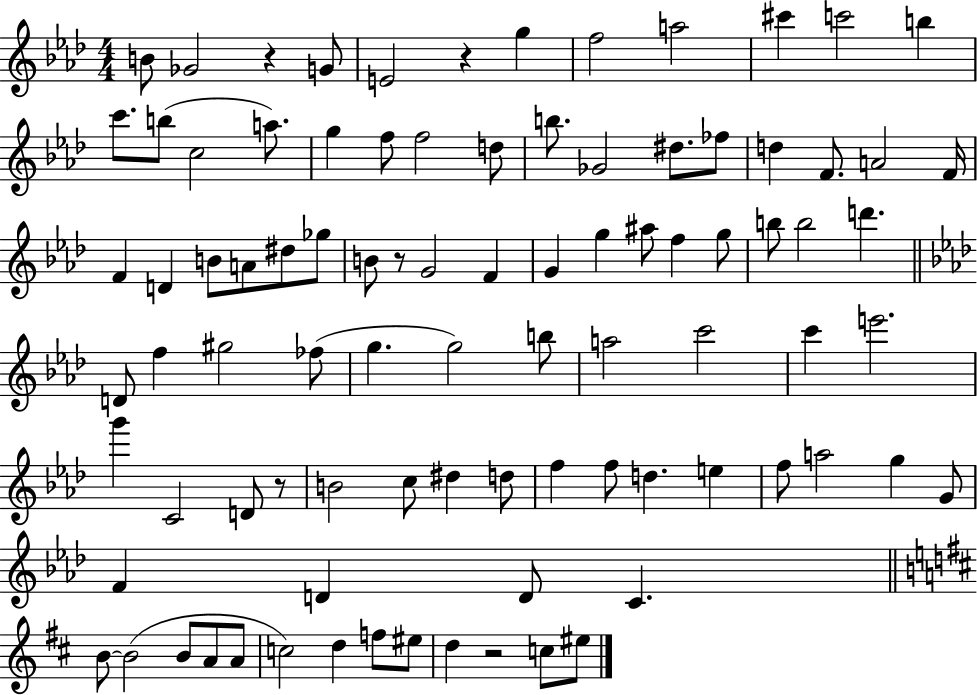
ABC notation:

X:1
T:
M:4/4
L:1/8
K:Ab
=B _G4 z2 =G | =E4 z2 g2 | f4 =a4 | ^c'2 =c'4 =b2 |
c'3/2 (=b c4 =a3/2) | g2 f f4 =d | =b3/2 _G4 ^d3/2 _f | =d2 F3/2 =A4 F/2 |
F2 =D2 =B =A ^d _g | =B z G4 F2 | G2 g2 ^a f2 g | =b =b4 =d'3 ||
K:Fm
=D f2 ^g4 (_f | g3 g4) =b | =a4 c'4 | c'2 =e'6 |
g'2 C4 =D z | =B4 c ^d2 =d | f2 f =d3 =e2 | f =a4 g2 G |
F2 =D2 =D C3 ||
K:D
B- (B4 B A A | =c4) d2 =f ^e | d2 z4 =c ^e |]